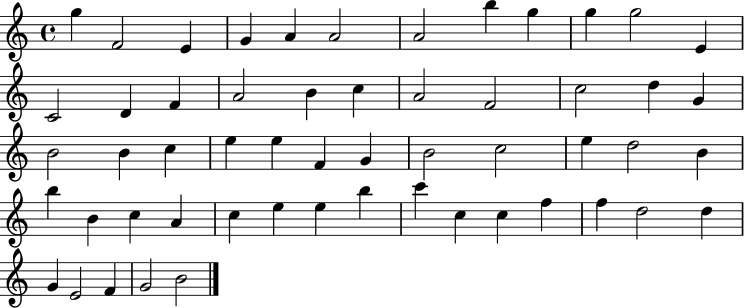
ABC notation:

X:1
T:
M:C
L:1/8
K:C
g2 F4 E2 | G2 A2 A4 | A4 b2 g2 | g2 g4 E2 |
C4 D2 F2 | A4 B2 c2 | A4 F4 | c4 d2 G2 |
B4 B2 c2 | e2 e2 F2 G2 | B4 c4 | e2 d4 B2 |
b2 B2 c2 A2 | c2 e2 e2 b2 | c'2 c2 c2 f2 | f2 d4 d2 |
G2 E4 F2 | G4 B4 |]